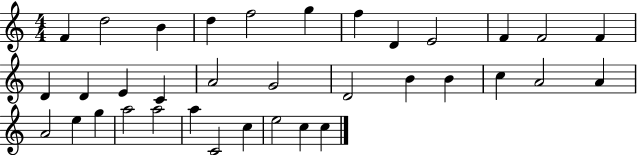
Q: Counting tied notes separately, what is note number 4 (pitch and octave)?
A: D5